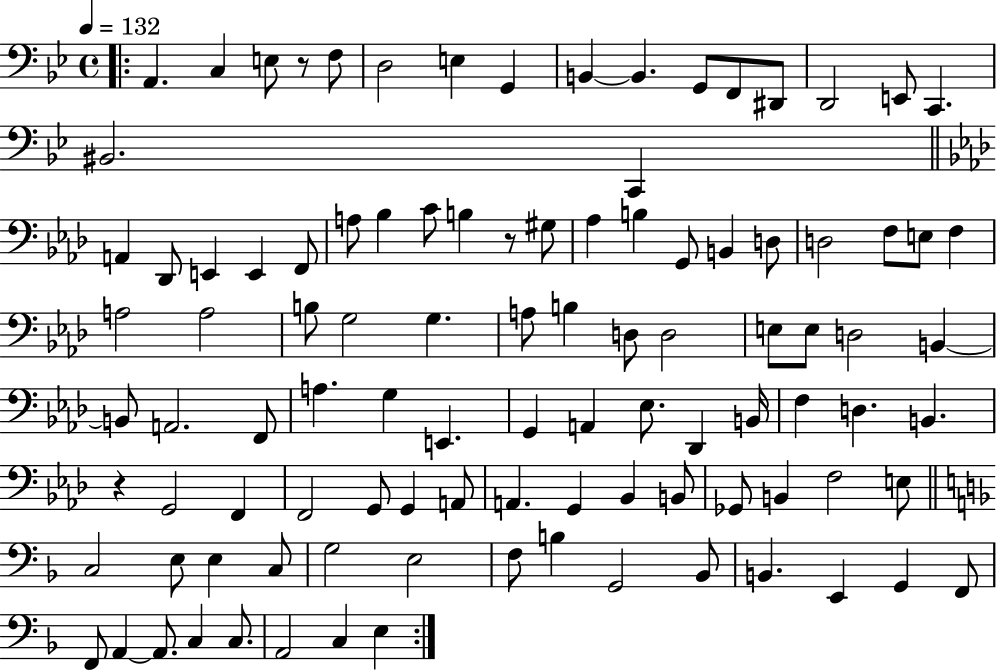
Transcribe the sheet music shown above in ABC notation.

X:1
T:
M:C
L:1/8
Q:1/4=132
K:Bb clef=bass
|: A,,3 C,2 =E, z F, | D,4 =E,2 G,,2 | =B,,2- =B,,3 G,, F,, ^D,, | D,,4 =E,, C,,3 |
^B,,6 C,,2 ||
K:Fm clef=bass
=A,,2 D,, =E,,2 =E,,2 F,, | =A, B,2 C =B,2 z ^G, | A,2 =B,2 G,, =B,,2 =D, | =D,4 F, =E, F,2 |
=A,4 =A,4 | =B, G,4 G,3 | =A, =B,2 =D, =D,4 | =E, =E, =D,4 =B,,2- |
=B,, =A,,6 F,, | =A,3 G,2 =E,,3 | G,,2 =A,,2 E,3/2 D,,2 =B,,/2 | F,2 =D,3 =B,,3 |
z2 G,,4 F,,2 | F,,4 G,, G,,2 =A,, | =A,,3 G,,2 B,,2 =B,, | _G,, =B,,2 F,4 =E, ||
K:F clef=bass
C,4 E, E,2 C, | G,4 E,4 | F, =B,2 G,,4 _B,, | =B,,3 E,,2 G,,2 F,, |
F,, A,,2- A,,3/2 C,2 C,3/2 | A,,4 C,2 E,2 :|